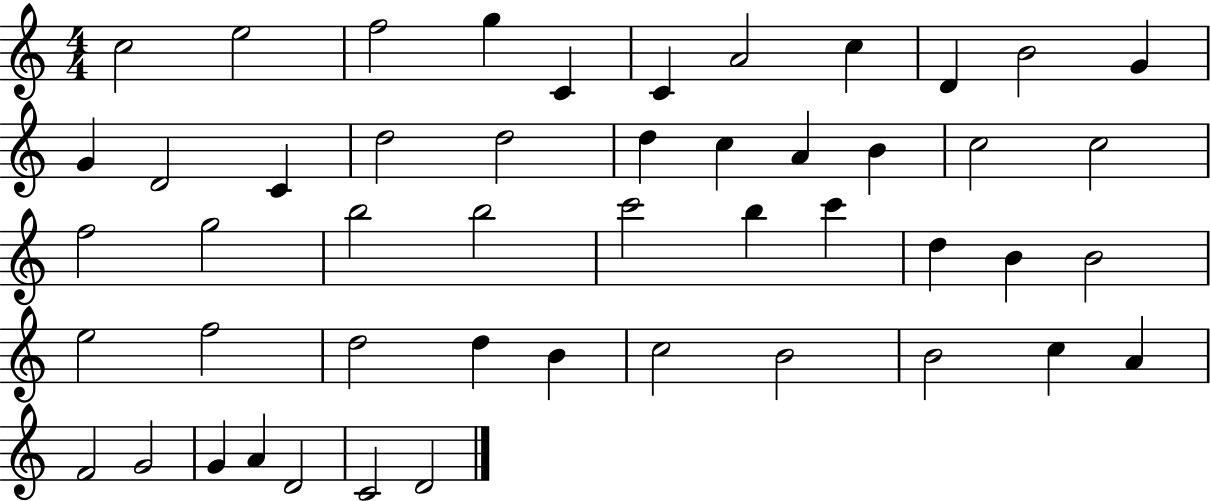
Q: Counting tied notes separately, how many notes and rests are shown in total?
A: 49